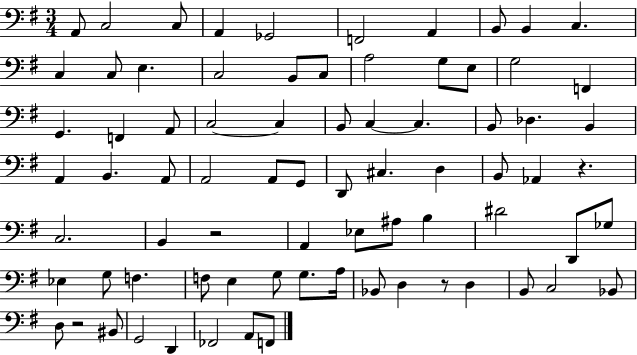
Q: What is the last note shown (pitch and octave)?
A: F2